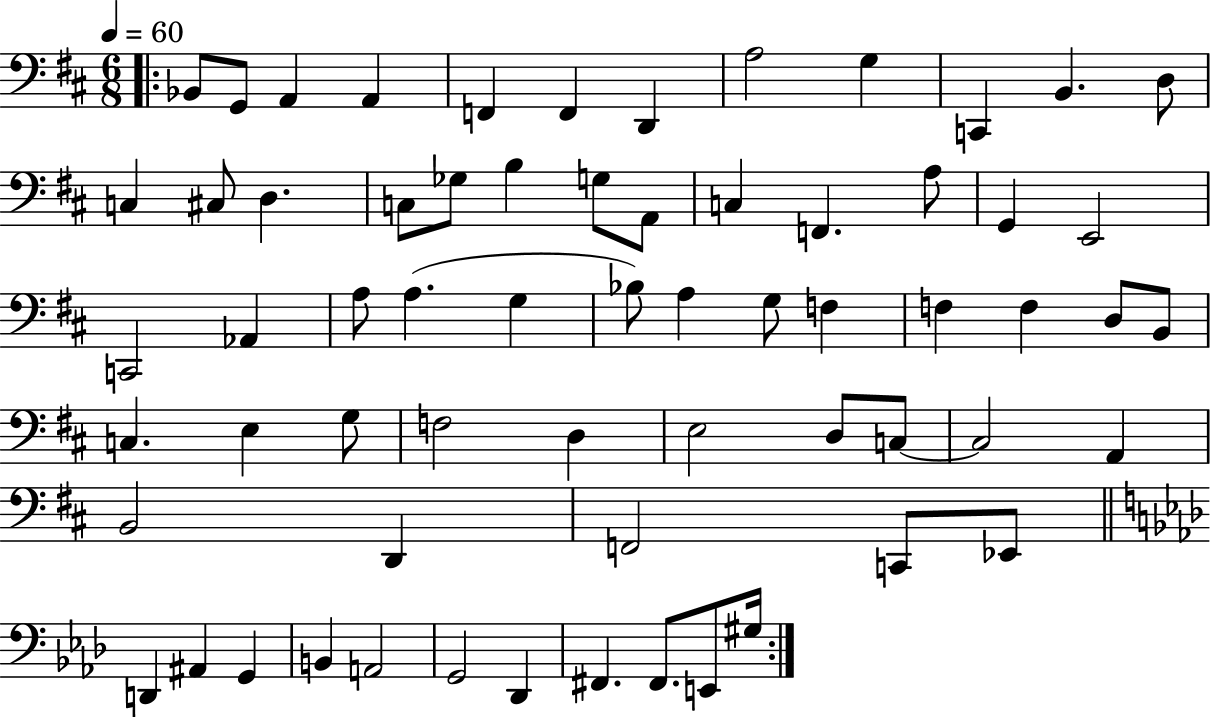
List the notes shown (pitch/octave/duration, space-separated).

Bb2/e G2/e A2/q A2/q F2/q F2/q D2/q A3/h G3/q C2/q B2/q. D3/e C3/q C#3/e D3/q. C3/e Gb3/e B3/q G3/e A2/e C3/q F2/q. A3/e G2/q E2/h C2/h Ab2/q A3/e A3/q. G3/q Bb3/e A3/q G3/e F3/q F3/q F3/q D3/e B2/e C3/q. E3/q G3/e F3/h D3/q E3/h D3/e C3/e C3/h A2/q B2/h D2/q F2/h C2/e Eb2/e D2/q A#2/q G2/q B2/q A2/h G2/h Db2/q F#2/q. F#2/e. E2/e G#3/s